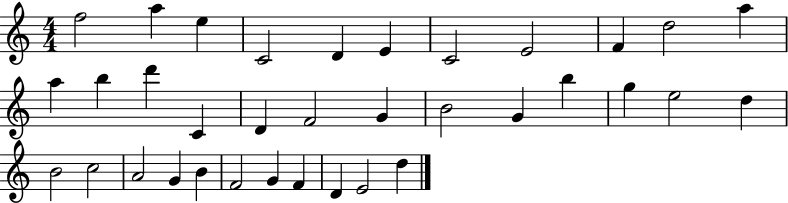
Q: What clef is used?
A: treble